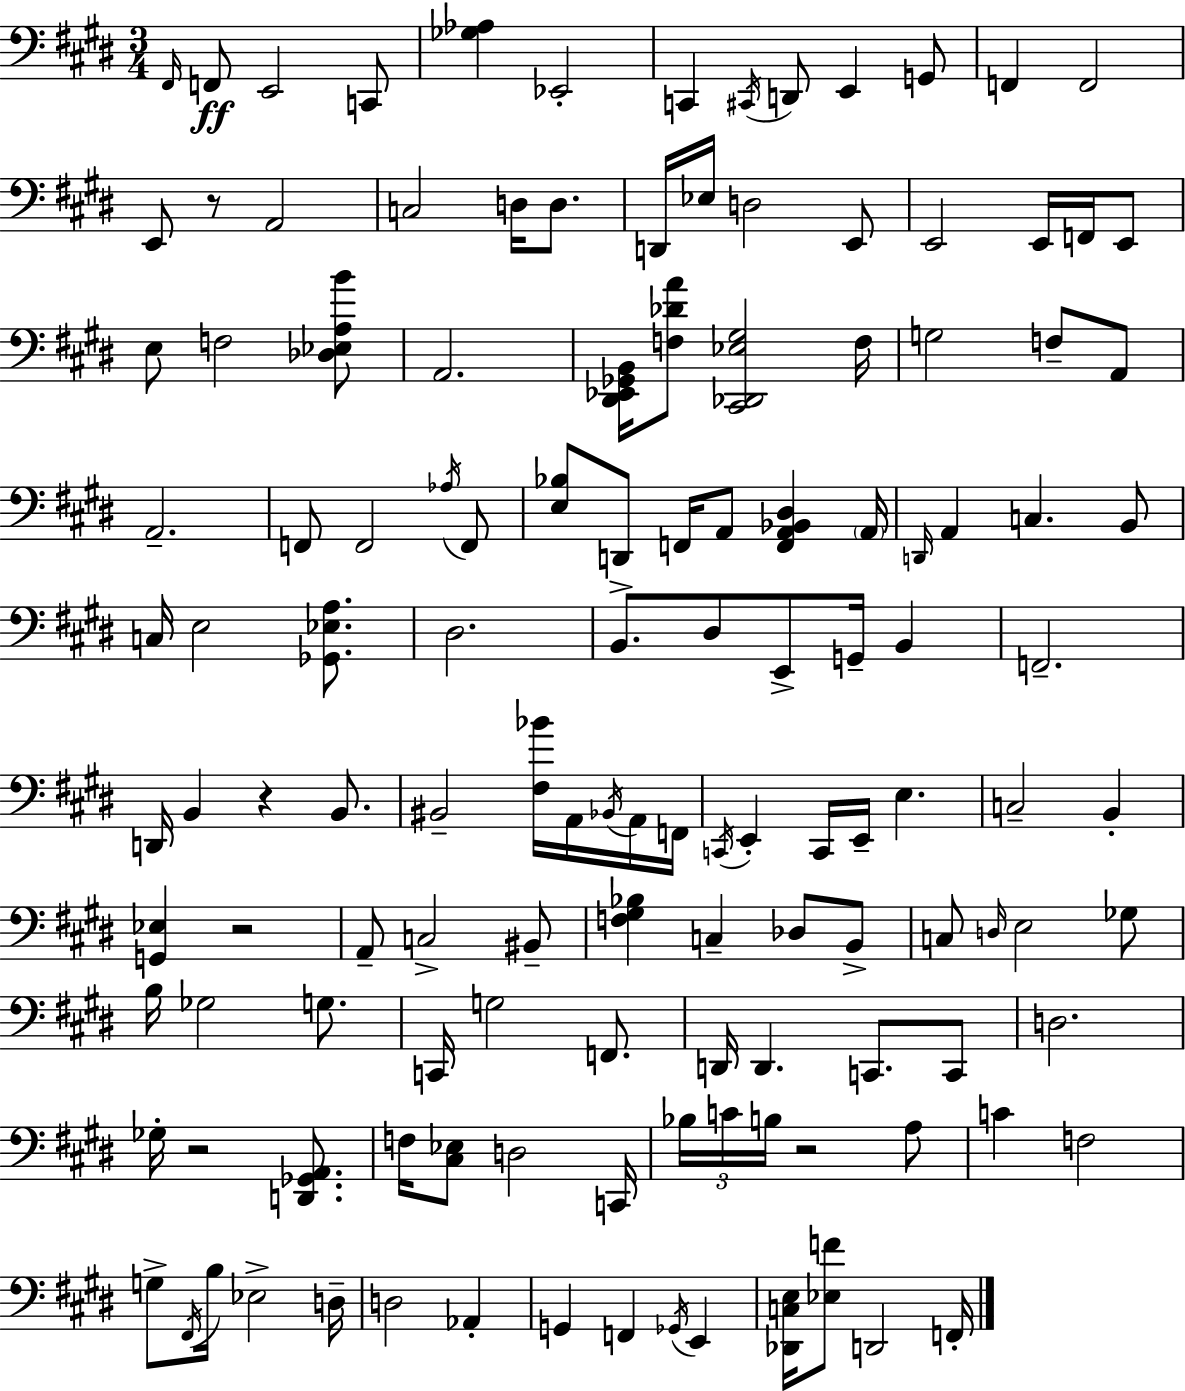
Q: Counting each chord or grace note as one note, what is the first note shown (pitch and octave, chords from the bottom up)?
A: F#2